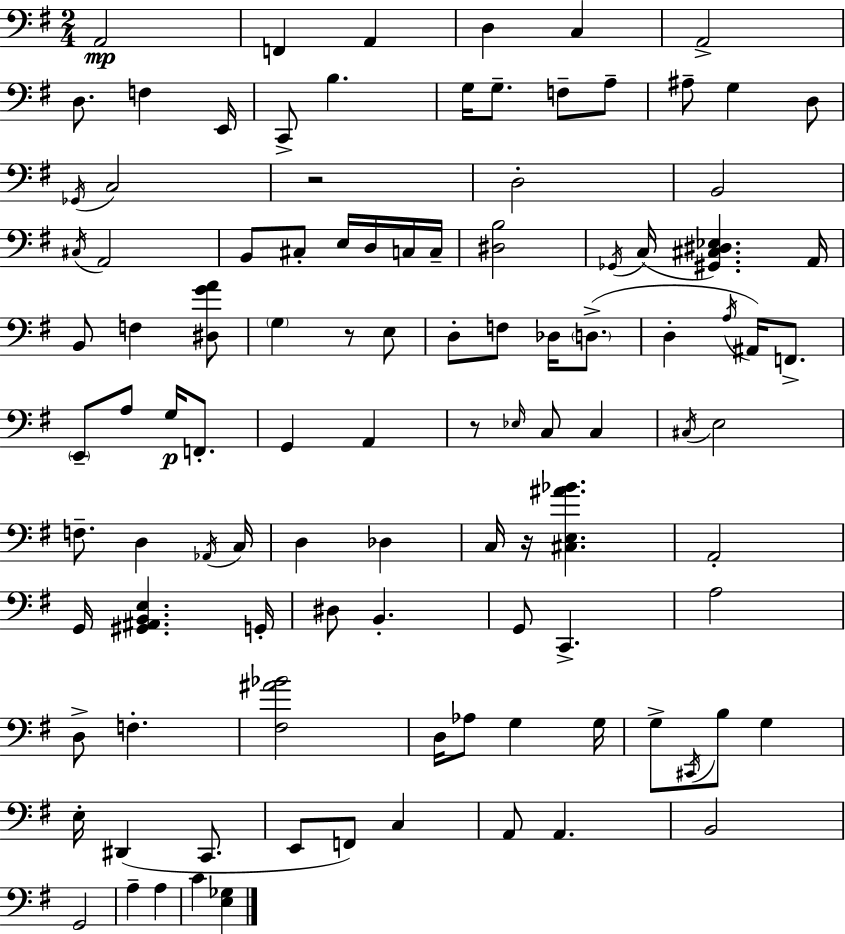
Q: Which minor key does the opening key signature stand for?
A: E minor